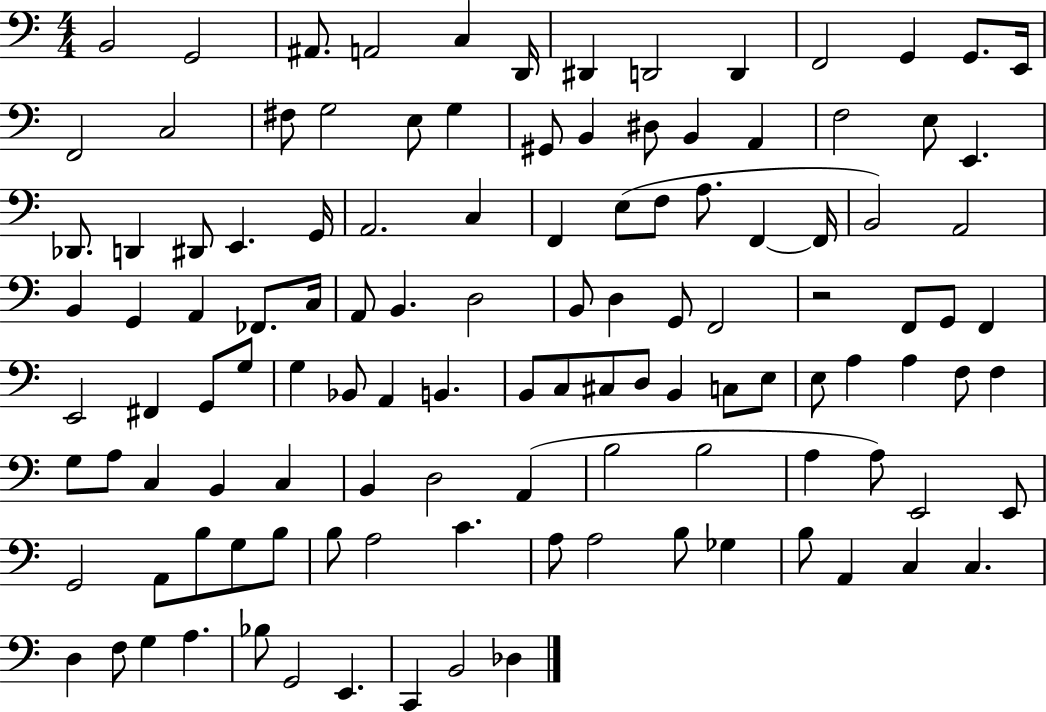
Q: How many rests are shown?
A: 1